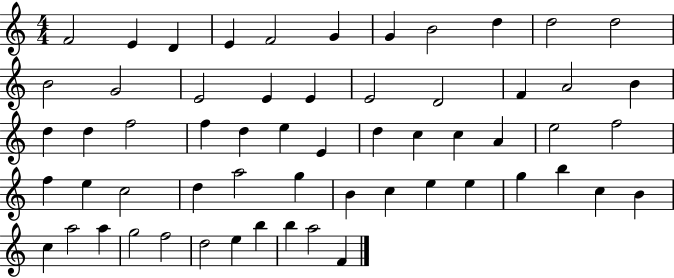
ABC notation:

X:1
T:
M:4/4
L:1/8
K:C
F4 E2 D2 | E2 F4 G2 | G2 B4 d2 | d4 d4 |
B4 G4 | E4 E2 E2 | E4 D4 | F2 A4 B2 |
d2 d2 f4 | f2 d2 e2 E2 | d2 c2 c2 A2 | e4 f4 |
f2 e2 c4 | d2 a4 g2 | B2 c2 e2 e2 | g2 b2 c2 B2 |
c2 a4 a2 | g4 f4 | d4 e2 b2 | b2 a4 F2 |]